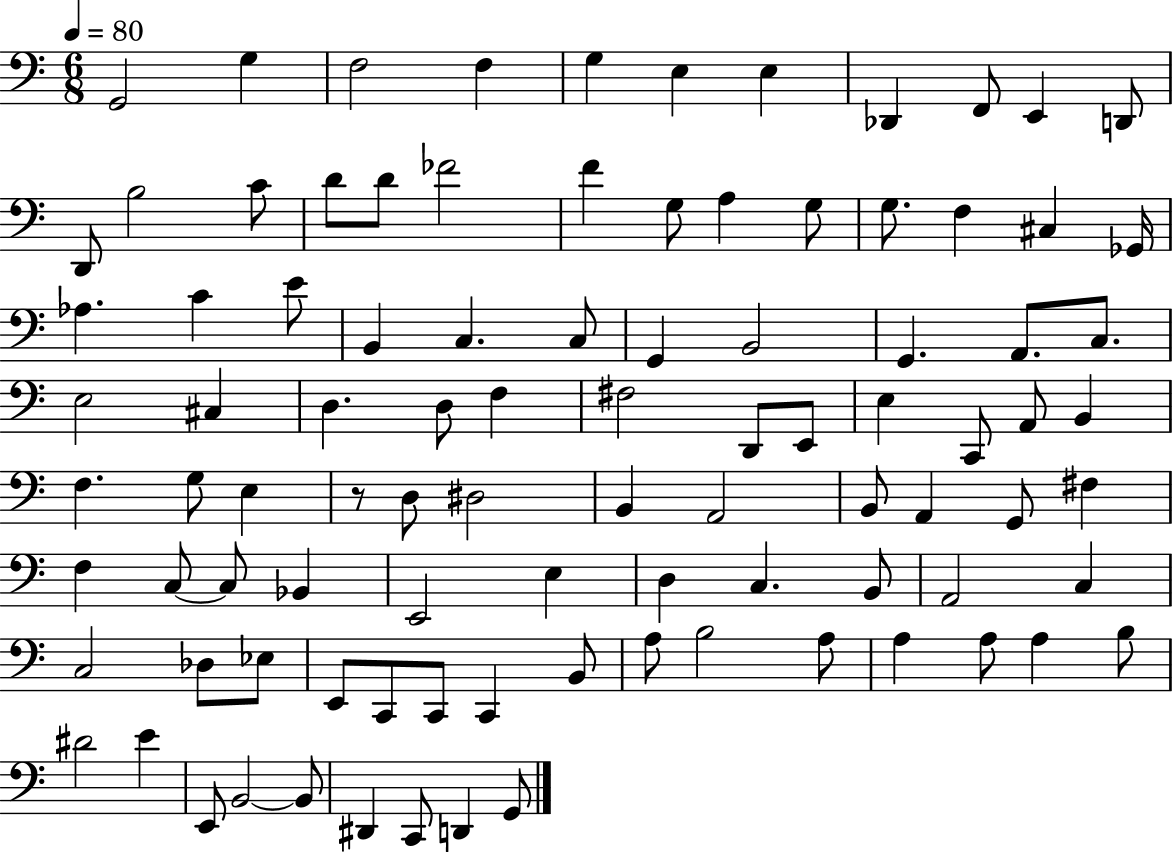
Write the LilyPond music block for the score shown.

{
  \clef bass
  \numericTimeSignature
  \time 6/8
  \key c \major
  \tempo 4 = 80
  g,2 g4 | f2 f4 | g4 e4 e4 | des,4 f,8 e,4 d,8 | \break d,8 b2 c'8 | d'8 d'8 fes'2 | f'4 g8 a4 g8 | g8. f4 cis4 ges,16 | \break aes4. c'4 e'8 | b,4 c4. c8 | g,4 b,2 | g,4. a,8. c8. | \break e2 cis4 | d4. d8 f4 | fis2 d,8 e,8 | e4 c,8 a,8 b,4 | \break f4. g8 e4 | r8 d8 dis2 | b,4 a,2 | b,8 a,4 g,8 fis4 | \break f4 c8~ c8 bes,4 | e,2 e4 | d4 c4. b,8 | a,2 c4 | \break c2 des8 ees8 | e,8 c,8 c,8 c,4 b,8 | a8 b2 a8 | a4 a8 a4 b8 | \break dis'2 e'4 | e,8 b,2~ b,8 | dis,4 c,8 d,4 g,8 | \bar "|."
}